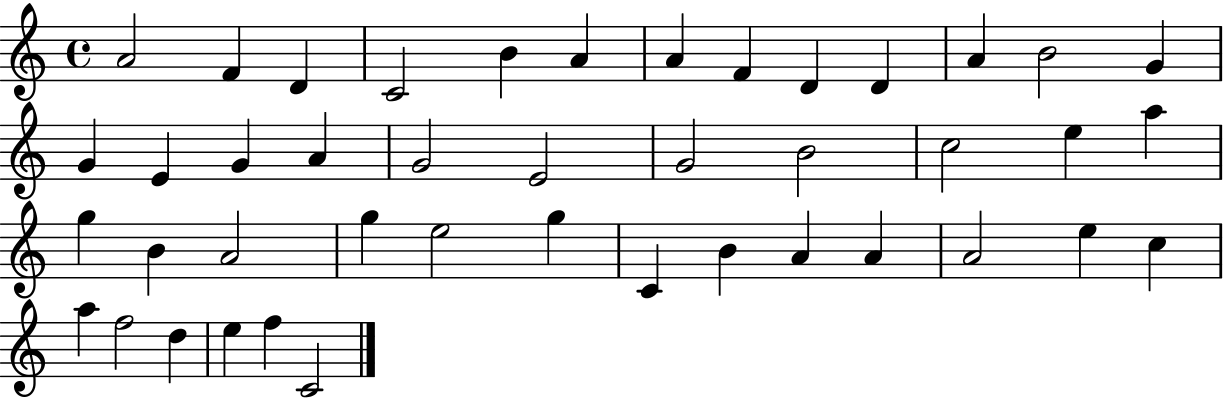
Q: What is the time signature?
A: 4/4